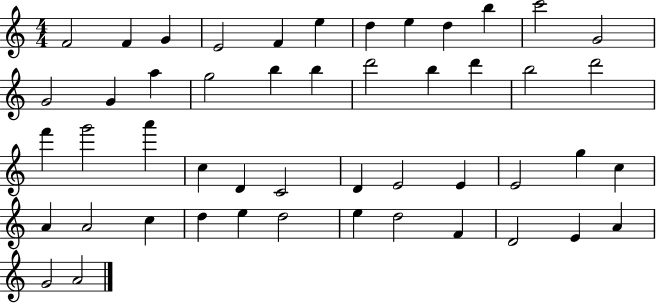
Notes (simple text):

F4/h F4/q G4/q E4/h F4/q E5/q D5/q E5/q D5/q B5/q C6/h G4/h G4/h G4/q A5/q G5/h B5/q B5/q D6/h B5/q D6/q B5/h D6/h F6/q G6/h A6/q C5/q D4/q C4/h D4/q E4/h E4/q E4/h G5/q C5/q A4/q A4/h C5/q D5/q E5/q D5/h E5/q D5/h F4/q D4/h E4/q A4/q G4/h A4/h